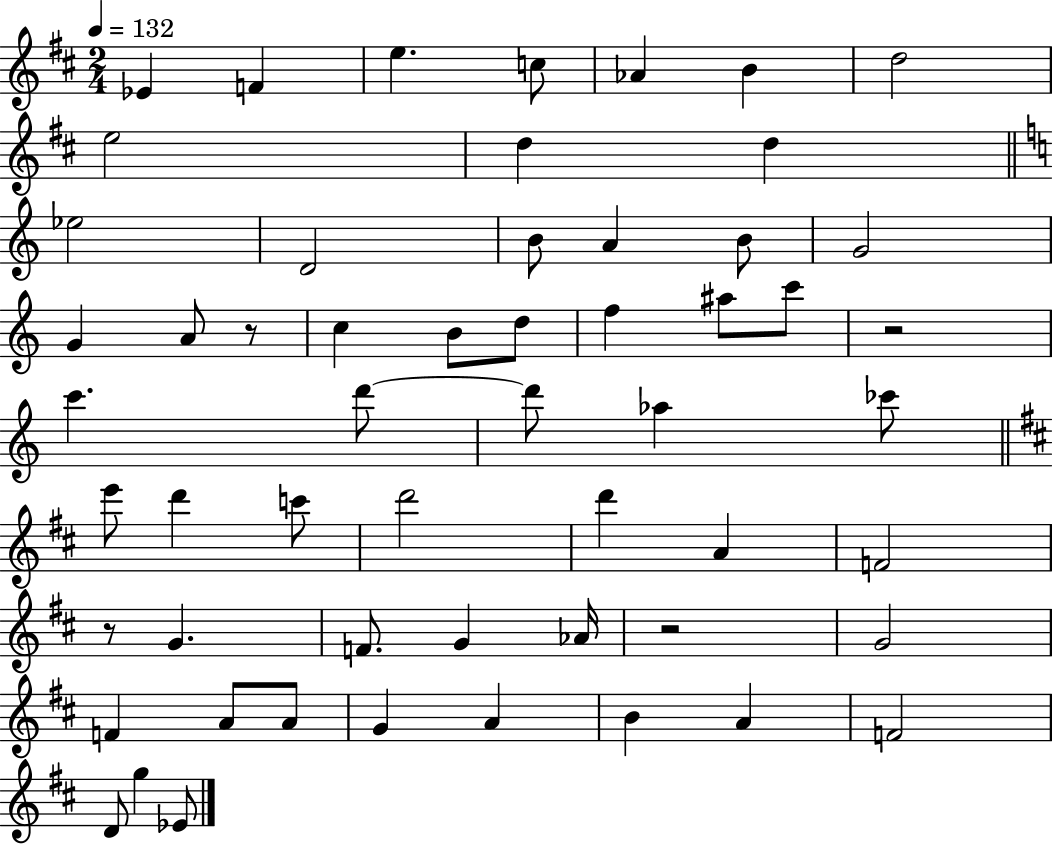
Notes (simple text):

Eb4/q F4/q E5/q. C5/e Ab4/q B4/q D5/h E5/h D5/q D5/q Eb5/h D4/h B4/e A4/q B4/e G4/h G4/q A4/e R/e C5/q B4/e D5/e F5/q A#5/e C6/e R/h C6/q. D6/e D6/e Ab5/q Cb6/e E6/e D6/q C6/e D6/h D6/q A4/q F4/h R/e G4/q. F4/e. G4/q Ab4/s R/h G4/h F4/q A4/e A4/e G4/q A4/q B4/q A4/q F4/h D4/e G5/q Eb4/e